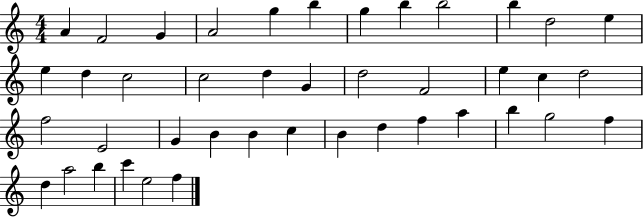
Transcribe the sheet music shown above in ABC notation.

X:1
T:
M:4/4
L:1/8
K:C
A2 F4 G2 | A4 g2 b2 | g2 b2 b4 | b2 d4 e2 |
e2 d2 c4 | c4 d2 G2 | d4 F4 | e2 c2 d4 |
f4 E4 | G2 B2 B2 c2 | B2 d2 f2 a2 | b2 g4 f2 |
d2 a4 b2 | c'2 e4 f2 |]